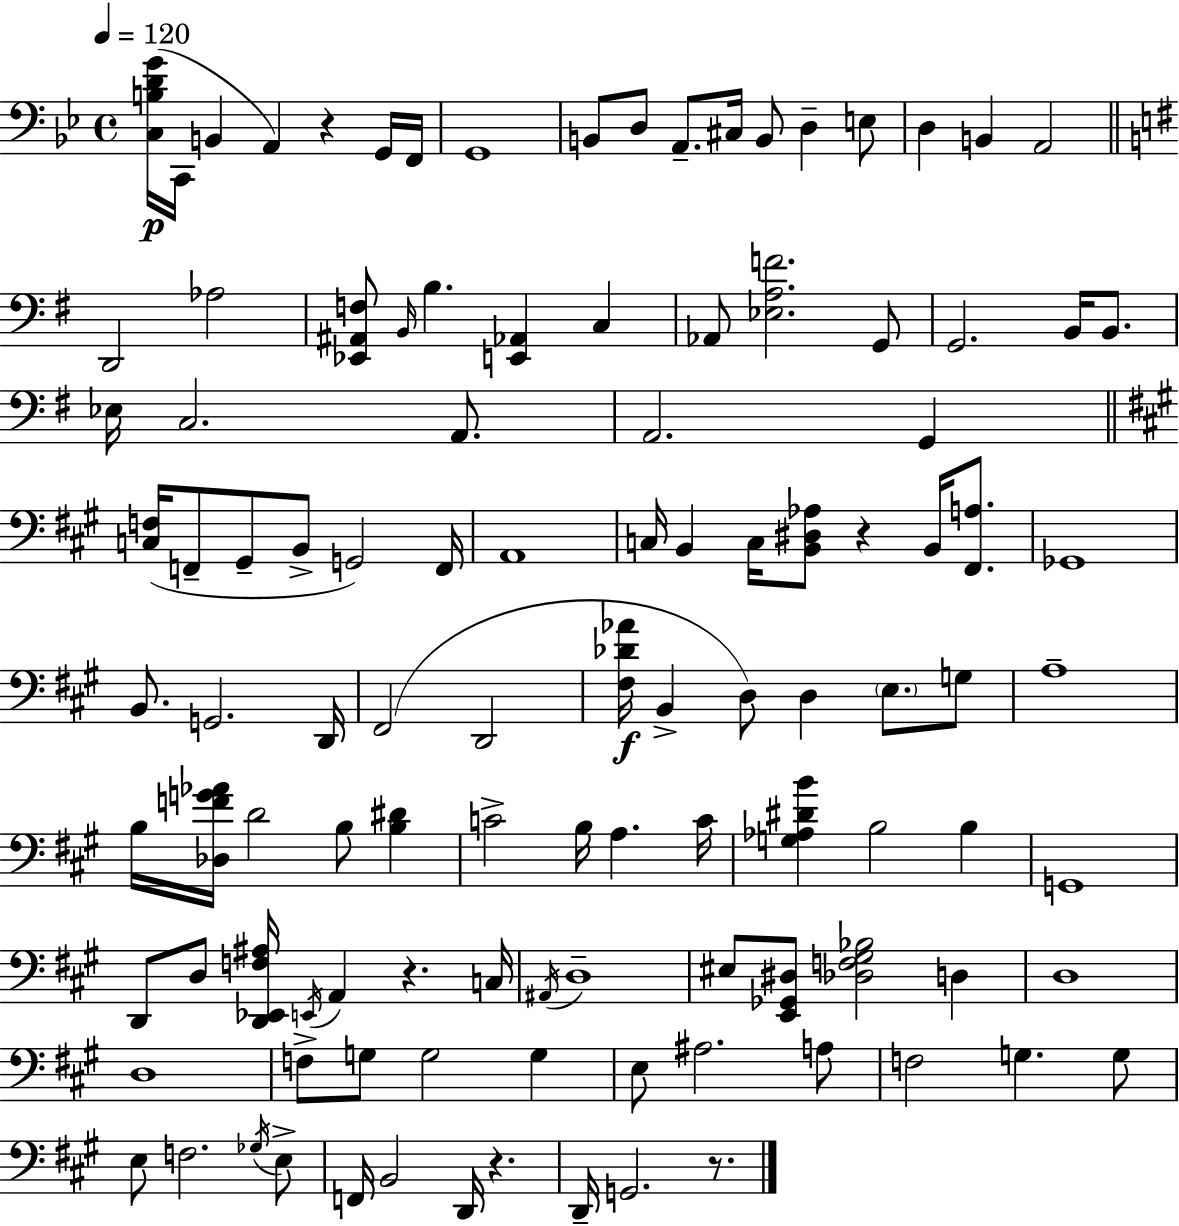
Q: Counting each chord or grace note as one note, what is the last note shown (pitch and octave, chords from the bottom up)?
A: G2